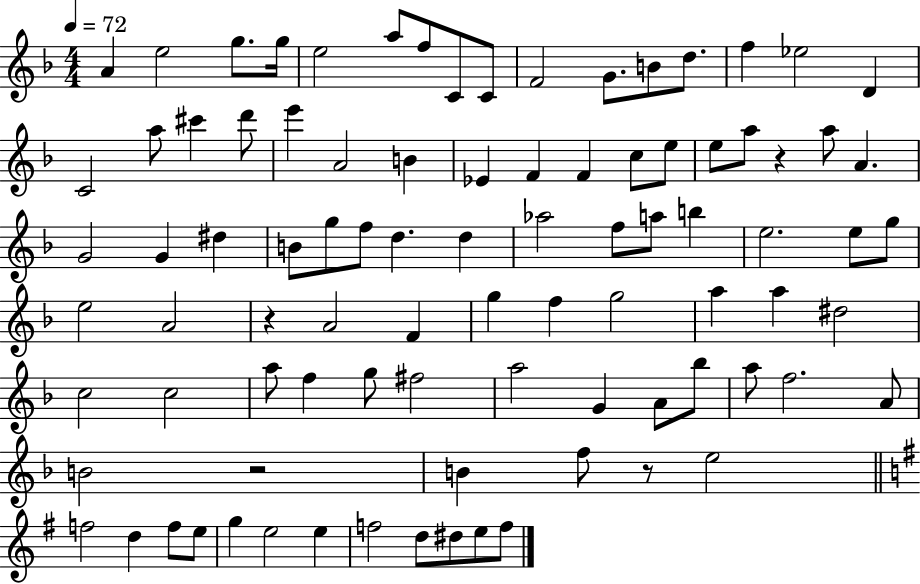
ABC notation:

X:1
T:
M:4/4
L:1/8
Q:1/4=72
K:F
A2 e4 g3/2 g/2 | e4 a f C C | F4 G3/2 =B d3/2 | f2 _e4 D2 |
C4 a ^c'2 d' | e'2 A4 =B2 | _E2 F2 F2 c =e | e a z2 a A3 |
G4 G2 ^d2 | =B g f d3 d2 | _a4 f =a =b2 | e6 e g |
e4 A4 | z2 A4 F2 | g2 f2 g4 | a2 a2 ^d4 |
c4 c4 | a f2 g ^f4 | a4 G2 A b | a f6 A |
=B4 z4 | =B2 f z e4 ||
K:Em
=f4 d2 =f e | g2 e4 e2 | =f4 d ^d e =f |]